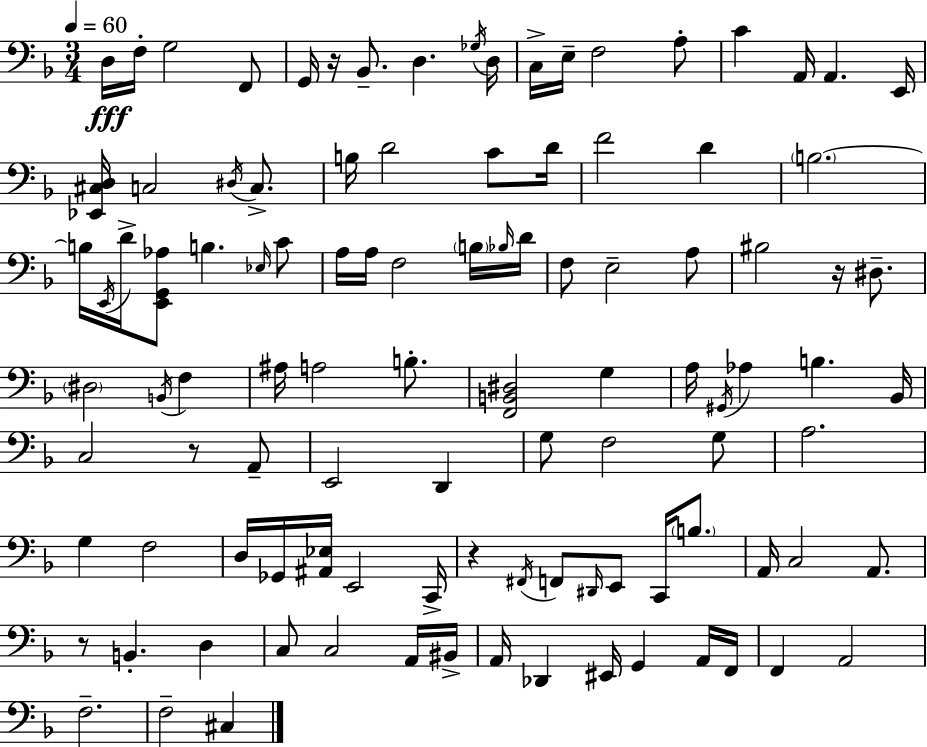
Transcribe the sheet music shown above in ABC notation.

X:1
T:
M:3/4
L:1/8
Q:1/4=60
K:F clef=bass
!fff!D,/2 .F,/2 G,4 F,, | G,,/2 z/2 !tenuto!B,,3/2 D,3 {/_G,/2} D,/2 | !accent!C,/2 !tenuto!E,/2 F,4 .A, | C2 A,,/2 A,,3 E,,/2 |
[_E,,^C,D,]/2 =C,4 {/^D,/2} !accent!=C,3/2 | =B,/2 D4 C D/2 | F4 D2 | =B,6- |
=B,/2 {/E,,/2} !accent!D/2 [E,,G,,_A,] =B,3 {_E,/2} C | A,/2 A,/2 F,4 =B,/2 {_B,/2} D/2 | F, !tenuto!E,4 A, | ^B,4 z/2 !tenuto!^D,3/2 |
^D,4 {/=B,,/2} F,2 | ^A,/2 =A,4 .=B,3/2 | [F,,=B,,^D,]4 G,2 | A,/2 {/^G,,/2} _A,2 =B,3 _B,,/2 |
C,4 z !tenuto!A,, | E,,4 D,,2 | G, F,4 G, | A,6 |
G,2 F,4 | D,/2 _G,,/2 [^A,,_E,]/2 =E,,4 !accent!C,,/2 | z2 {/^F,,/2} =F,, {^D,,/2} E,, C,,/2 =B,3/2 | A,,/2 C,4 A,,3/2 |
z .=B,,3 D,2 | C, C,4 A,,/2 !accent!^B,,/2 | A,,/2 _D,,2 ^E,,/2 G,,2 A,,/2 F,,/2 | F,,2 A,,4 |
!tenuto!F,6 | !tenuto!F,4 ^C,2 |]